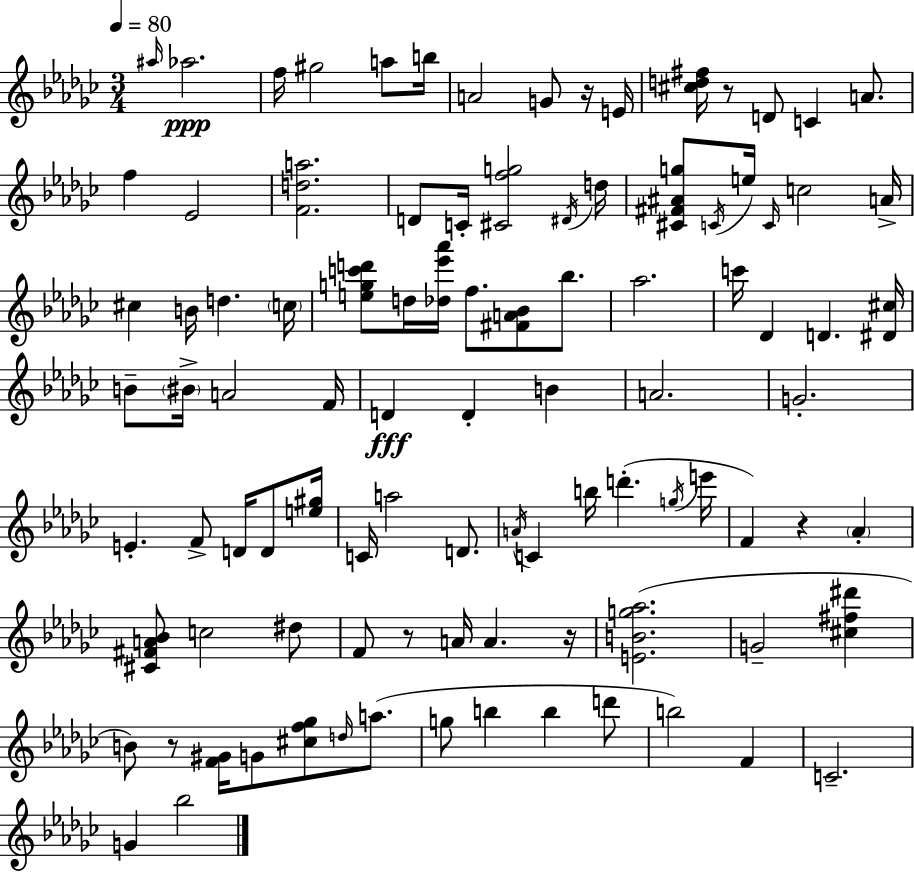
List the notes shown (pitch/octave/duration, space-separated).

{A#5/s} Ab5/h. F5/s G#5/h A5/e B5/s A4/h G4/e R/s E4/s [C#5,D5,F#5]/s R/e D4/e C4/q A4/e. F5/q Eb4/h [F4,D5,A5]/h. D4/e C4/s [C#4,F5,G5]/h {D#4/s} D5/s [C#4,F#4,A#4,G5]/e {C4/s} E5/s {C4/s} C5/h A4/s C#5/q B4/s D5/q. C5/s [E5,G5,C6,D6]/e D5/s [Db5,Eb6,Ab6]/s F5/e. [F#4,A4,Bb4]/e Bb5/e. Ab5/h. C6/s Db4/q D4/q. [D#4,C#5]/s B4/e B#4/s A4/h F4/s D4/q D4/q B4/q A4/h. G4/h. E4/q. F4/e D4/s D4/e [E5,G#5]/s C4/s A5/h D4/e. {A4/s} C4/q B5/s D6/q. {G5/s} E6/s F4/q R/q Ab4/q [C#4,F#4,A4,Bb4]/e C5/h D#5/e F4/e R/e A4/s A4/q. R/s [E4,B4,G5,Ab5]/h. G4/h [C#5,F#5,D#6]/q B4/e R/e [F4,G#4]/s G4/e [C#5,F5,Gb5]/e {D5/s} A5/e. G5/e B5/q B5/q D6/e B5/h F4/q C4/h. G4/q Bb5/h